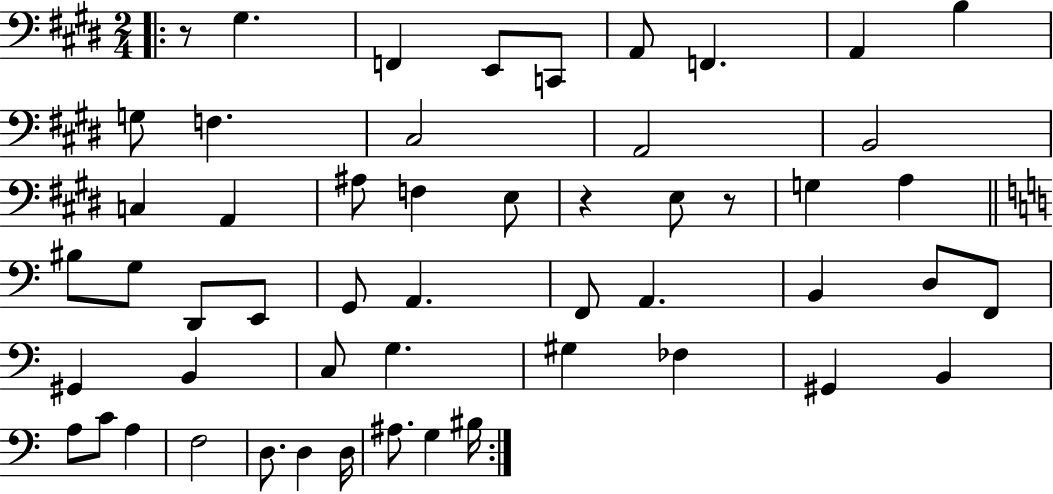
{
  \clef bass
  \numericTimeSignature
  \time 2/4
  \key e \major
  \repeat volta 2 { \bar ".|:" r8 gis4. | f,4 e,8 c,8 | a,8 f,4. | a,4 b4 | \break g8 f4. | cis2 | a,2 | b,2 | \break c4 a,4 | ais8 f4 e8 | r4 e8 r8 | g4 a4 | \break \bar "||" \break \key c \major bis8 g8 d,8 e,8 | g,8 a,4. | f,8 a,4. | b,4 d8 f,8 | \break gis,4 b,4 | c8 g4. | gis4 fes4 | gis,4 b,4 | \break a8 c'8 a4 | f2 | d8. d4 d16 | ais8. g4 bis16 | \break }
}